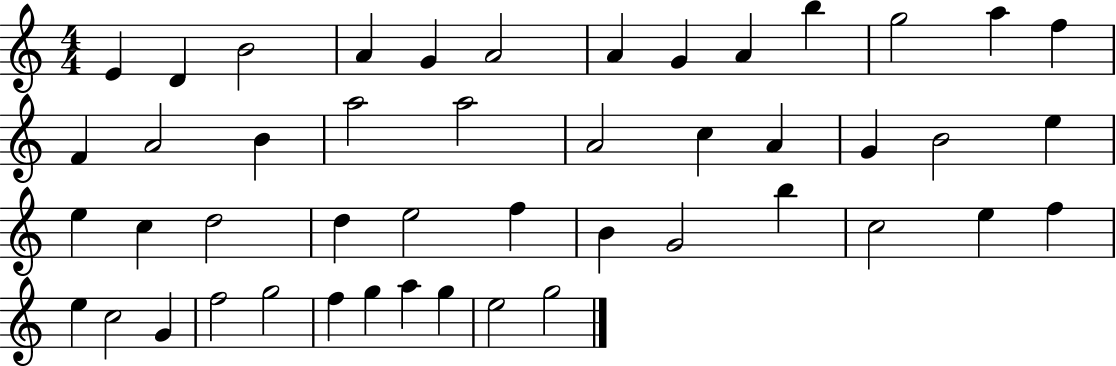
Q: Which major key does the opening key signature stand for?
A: C major